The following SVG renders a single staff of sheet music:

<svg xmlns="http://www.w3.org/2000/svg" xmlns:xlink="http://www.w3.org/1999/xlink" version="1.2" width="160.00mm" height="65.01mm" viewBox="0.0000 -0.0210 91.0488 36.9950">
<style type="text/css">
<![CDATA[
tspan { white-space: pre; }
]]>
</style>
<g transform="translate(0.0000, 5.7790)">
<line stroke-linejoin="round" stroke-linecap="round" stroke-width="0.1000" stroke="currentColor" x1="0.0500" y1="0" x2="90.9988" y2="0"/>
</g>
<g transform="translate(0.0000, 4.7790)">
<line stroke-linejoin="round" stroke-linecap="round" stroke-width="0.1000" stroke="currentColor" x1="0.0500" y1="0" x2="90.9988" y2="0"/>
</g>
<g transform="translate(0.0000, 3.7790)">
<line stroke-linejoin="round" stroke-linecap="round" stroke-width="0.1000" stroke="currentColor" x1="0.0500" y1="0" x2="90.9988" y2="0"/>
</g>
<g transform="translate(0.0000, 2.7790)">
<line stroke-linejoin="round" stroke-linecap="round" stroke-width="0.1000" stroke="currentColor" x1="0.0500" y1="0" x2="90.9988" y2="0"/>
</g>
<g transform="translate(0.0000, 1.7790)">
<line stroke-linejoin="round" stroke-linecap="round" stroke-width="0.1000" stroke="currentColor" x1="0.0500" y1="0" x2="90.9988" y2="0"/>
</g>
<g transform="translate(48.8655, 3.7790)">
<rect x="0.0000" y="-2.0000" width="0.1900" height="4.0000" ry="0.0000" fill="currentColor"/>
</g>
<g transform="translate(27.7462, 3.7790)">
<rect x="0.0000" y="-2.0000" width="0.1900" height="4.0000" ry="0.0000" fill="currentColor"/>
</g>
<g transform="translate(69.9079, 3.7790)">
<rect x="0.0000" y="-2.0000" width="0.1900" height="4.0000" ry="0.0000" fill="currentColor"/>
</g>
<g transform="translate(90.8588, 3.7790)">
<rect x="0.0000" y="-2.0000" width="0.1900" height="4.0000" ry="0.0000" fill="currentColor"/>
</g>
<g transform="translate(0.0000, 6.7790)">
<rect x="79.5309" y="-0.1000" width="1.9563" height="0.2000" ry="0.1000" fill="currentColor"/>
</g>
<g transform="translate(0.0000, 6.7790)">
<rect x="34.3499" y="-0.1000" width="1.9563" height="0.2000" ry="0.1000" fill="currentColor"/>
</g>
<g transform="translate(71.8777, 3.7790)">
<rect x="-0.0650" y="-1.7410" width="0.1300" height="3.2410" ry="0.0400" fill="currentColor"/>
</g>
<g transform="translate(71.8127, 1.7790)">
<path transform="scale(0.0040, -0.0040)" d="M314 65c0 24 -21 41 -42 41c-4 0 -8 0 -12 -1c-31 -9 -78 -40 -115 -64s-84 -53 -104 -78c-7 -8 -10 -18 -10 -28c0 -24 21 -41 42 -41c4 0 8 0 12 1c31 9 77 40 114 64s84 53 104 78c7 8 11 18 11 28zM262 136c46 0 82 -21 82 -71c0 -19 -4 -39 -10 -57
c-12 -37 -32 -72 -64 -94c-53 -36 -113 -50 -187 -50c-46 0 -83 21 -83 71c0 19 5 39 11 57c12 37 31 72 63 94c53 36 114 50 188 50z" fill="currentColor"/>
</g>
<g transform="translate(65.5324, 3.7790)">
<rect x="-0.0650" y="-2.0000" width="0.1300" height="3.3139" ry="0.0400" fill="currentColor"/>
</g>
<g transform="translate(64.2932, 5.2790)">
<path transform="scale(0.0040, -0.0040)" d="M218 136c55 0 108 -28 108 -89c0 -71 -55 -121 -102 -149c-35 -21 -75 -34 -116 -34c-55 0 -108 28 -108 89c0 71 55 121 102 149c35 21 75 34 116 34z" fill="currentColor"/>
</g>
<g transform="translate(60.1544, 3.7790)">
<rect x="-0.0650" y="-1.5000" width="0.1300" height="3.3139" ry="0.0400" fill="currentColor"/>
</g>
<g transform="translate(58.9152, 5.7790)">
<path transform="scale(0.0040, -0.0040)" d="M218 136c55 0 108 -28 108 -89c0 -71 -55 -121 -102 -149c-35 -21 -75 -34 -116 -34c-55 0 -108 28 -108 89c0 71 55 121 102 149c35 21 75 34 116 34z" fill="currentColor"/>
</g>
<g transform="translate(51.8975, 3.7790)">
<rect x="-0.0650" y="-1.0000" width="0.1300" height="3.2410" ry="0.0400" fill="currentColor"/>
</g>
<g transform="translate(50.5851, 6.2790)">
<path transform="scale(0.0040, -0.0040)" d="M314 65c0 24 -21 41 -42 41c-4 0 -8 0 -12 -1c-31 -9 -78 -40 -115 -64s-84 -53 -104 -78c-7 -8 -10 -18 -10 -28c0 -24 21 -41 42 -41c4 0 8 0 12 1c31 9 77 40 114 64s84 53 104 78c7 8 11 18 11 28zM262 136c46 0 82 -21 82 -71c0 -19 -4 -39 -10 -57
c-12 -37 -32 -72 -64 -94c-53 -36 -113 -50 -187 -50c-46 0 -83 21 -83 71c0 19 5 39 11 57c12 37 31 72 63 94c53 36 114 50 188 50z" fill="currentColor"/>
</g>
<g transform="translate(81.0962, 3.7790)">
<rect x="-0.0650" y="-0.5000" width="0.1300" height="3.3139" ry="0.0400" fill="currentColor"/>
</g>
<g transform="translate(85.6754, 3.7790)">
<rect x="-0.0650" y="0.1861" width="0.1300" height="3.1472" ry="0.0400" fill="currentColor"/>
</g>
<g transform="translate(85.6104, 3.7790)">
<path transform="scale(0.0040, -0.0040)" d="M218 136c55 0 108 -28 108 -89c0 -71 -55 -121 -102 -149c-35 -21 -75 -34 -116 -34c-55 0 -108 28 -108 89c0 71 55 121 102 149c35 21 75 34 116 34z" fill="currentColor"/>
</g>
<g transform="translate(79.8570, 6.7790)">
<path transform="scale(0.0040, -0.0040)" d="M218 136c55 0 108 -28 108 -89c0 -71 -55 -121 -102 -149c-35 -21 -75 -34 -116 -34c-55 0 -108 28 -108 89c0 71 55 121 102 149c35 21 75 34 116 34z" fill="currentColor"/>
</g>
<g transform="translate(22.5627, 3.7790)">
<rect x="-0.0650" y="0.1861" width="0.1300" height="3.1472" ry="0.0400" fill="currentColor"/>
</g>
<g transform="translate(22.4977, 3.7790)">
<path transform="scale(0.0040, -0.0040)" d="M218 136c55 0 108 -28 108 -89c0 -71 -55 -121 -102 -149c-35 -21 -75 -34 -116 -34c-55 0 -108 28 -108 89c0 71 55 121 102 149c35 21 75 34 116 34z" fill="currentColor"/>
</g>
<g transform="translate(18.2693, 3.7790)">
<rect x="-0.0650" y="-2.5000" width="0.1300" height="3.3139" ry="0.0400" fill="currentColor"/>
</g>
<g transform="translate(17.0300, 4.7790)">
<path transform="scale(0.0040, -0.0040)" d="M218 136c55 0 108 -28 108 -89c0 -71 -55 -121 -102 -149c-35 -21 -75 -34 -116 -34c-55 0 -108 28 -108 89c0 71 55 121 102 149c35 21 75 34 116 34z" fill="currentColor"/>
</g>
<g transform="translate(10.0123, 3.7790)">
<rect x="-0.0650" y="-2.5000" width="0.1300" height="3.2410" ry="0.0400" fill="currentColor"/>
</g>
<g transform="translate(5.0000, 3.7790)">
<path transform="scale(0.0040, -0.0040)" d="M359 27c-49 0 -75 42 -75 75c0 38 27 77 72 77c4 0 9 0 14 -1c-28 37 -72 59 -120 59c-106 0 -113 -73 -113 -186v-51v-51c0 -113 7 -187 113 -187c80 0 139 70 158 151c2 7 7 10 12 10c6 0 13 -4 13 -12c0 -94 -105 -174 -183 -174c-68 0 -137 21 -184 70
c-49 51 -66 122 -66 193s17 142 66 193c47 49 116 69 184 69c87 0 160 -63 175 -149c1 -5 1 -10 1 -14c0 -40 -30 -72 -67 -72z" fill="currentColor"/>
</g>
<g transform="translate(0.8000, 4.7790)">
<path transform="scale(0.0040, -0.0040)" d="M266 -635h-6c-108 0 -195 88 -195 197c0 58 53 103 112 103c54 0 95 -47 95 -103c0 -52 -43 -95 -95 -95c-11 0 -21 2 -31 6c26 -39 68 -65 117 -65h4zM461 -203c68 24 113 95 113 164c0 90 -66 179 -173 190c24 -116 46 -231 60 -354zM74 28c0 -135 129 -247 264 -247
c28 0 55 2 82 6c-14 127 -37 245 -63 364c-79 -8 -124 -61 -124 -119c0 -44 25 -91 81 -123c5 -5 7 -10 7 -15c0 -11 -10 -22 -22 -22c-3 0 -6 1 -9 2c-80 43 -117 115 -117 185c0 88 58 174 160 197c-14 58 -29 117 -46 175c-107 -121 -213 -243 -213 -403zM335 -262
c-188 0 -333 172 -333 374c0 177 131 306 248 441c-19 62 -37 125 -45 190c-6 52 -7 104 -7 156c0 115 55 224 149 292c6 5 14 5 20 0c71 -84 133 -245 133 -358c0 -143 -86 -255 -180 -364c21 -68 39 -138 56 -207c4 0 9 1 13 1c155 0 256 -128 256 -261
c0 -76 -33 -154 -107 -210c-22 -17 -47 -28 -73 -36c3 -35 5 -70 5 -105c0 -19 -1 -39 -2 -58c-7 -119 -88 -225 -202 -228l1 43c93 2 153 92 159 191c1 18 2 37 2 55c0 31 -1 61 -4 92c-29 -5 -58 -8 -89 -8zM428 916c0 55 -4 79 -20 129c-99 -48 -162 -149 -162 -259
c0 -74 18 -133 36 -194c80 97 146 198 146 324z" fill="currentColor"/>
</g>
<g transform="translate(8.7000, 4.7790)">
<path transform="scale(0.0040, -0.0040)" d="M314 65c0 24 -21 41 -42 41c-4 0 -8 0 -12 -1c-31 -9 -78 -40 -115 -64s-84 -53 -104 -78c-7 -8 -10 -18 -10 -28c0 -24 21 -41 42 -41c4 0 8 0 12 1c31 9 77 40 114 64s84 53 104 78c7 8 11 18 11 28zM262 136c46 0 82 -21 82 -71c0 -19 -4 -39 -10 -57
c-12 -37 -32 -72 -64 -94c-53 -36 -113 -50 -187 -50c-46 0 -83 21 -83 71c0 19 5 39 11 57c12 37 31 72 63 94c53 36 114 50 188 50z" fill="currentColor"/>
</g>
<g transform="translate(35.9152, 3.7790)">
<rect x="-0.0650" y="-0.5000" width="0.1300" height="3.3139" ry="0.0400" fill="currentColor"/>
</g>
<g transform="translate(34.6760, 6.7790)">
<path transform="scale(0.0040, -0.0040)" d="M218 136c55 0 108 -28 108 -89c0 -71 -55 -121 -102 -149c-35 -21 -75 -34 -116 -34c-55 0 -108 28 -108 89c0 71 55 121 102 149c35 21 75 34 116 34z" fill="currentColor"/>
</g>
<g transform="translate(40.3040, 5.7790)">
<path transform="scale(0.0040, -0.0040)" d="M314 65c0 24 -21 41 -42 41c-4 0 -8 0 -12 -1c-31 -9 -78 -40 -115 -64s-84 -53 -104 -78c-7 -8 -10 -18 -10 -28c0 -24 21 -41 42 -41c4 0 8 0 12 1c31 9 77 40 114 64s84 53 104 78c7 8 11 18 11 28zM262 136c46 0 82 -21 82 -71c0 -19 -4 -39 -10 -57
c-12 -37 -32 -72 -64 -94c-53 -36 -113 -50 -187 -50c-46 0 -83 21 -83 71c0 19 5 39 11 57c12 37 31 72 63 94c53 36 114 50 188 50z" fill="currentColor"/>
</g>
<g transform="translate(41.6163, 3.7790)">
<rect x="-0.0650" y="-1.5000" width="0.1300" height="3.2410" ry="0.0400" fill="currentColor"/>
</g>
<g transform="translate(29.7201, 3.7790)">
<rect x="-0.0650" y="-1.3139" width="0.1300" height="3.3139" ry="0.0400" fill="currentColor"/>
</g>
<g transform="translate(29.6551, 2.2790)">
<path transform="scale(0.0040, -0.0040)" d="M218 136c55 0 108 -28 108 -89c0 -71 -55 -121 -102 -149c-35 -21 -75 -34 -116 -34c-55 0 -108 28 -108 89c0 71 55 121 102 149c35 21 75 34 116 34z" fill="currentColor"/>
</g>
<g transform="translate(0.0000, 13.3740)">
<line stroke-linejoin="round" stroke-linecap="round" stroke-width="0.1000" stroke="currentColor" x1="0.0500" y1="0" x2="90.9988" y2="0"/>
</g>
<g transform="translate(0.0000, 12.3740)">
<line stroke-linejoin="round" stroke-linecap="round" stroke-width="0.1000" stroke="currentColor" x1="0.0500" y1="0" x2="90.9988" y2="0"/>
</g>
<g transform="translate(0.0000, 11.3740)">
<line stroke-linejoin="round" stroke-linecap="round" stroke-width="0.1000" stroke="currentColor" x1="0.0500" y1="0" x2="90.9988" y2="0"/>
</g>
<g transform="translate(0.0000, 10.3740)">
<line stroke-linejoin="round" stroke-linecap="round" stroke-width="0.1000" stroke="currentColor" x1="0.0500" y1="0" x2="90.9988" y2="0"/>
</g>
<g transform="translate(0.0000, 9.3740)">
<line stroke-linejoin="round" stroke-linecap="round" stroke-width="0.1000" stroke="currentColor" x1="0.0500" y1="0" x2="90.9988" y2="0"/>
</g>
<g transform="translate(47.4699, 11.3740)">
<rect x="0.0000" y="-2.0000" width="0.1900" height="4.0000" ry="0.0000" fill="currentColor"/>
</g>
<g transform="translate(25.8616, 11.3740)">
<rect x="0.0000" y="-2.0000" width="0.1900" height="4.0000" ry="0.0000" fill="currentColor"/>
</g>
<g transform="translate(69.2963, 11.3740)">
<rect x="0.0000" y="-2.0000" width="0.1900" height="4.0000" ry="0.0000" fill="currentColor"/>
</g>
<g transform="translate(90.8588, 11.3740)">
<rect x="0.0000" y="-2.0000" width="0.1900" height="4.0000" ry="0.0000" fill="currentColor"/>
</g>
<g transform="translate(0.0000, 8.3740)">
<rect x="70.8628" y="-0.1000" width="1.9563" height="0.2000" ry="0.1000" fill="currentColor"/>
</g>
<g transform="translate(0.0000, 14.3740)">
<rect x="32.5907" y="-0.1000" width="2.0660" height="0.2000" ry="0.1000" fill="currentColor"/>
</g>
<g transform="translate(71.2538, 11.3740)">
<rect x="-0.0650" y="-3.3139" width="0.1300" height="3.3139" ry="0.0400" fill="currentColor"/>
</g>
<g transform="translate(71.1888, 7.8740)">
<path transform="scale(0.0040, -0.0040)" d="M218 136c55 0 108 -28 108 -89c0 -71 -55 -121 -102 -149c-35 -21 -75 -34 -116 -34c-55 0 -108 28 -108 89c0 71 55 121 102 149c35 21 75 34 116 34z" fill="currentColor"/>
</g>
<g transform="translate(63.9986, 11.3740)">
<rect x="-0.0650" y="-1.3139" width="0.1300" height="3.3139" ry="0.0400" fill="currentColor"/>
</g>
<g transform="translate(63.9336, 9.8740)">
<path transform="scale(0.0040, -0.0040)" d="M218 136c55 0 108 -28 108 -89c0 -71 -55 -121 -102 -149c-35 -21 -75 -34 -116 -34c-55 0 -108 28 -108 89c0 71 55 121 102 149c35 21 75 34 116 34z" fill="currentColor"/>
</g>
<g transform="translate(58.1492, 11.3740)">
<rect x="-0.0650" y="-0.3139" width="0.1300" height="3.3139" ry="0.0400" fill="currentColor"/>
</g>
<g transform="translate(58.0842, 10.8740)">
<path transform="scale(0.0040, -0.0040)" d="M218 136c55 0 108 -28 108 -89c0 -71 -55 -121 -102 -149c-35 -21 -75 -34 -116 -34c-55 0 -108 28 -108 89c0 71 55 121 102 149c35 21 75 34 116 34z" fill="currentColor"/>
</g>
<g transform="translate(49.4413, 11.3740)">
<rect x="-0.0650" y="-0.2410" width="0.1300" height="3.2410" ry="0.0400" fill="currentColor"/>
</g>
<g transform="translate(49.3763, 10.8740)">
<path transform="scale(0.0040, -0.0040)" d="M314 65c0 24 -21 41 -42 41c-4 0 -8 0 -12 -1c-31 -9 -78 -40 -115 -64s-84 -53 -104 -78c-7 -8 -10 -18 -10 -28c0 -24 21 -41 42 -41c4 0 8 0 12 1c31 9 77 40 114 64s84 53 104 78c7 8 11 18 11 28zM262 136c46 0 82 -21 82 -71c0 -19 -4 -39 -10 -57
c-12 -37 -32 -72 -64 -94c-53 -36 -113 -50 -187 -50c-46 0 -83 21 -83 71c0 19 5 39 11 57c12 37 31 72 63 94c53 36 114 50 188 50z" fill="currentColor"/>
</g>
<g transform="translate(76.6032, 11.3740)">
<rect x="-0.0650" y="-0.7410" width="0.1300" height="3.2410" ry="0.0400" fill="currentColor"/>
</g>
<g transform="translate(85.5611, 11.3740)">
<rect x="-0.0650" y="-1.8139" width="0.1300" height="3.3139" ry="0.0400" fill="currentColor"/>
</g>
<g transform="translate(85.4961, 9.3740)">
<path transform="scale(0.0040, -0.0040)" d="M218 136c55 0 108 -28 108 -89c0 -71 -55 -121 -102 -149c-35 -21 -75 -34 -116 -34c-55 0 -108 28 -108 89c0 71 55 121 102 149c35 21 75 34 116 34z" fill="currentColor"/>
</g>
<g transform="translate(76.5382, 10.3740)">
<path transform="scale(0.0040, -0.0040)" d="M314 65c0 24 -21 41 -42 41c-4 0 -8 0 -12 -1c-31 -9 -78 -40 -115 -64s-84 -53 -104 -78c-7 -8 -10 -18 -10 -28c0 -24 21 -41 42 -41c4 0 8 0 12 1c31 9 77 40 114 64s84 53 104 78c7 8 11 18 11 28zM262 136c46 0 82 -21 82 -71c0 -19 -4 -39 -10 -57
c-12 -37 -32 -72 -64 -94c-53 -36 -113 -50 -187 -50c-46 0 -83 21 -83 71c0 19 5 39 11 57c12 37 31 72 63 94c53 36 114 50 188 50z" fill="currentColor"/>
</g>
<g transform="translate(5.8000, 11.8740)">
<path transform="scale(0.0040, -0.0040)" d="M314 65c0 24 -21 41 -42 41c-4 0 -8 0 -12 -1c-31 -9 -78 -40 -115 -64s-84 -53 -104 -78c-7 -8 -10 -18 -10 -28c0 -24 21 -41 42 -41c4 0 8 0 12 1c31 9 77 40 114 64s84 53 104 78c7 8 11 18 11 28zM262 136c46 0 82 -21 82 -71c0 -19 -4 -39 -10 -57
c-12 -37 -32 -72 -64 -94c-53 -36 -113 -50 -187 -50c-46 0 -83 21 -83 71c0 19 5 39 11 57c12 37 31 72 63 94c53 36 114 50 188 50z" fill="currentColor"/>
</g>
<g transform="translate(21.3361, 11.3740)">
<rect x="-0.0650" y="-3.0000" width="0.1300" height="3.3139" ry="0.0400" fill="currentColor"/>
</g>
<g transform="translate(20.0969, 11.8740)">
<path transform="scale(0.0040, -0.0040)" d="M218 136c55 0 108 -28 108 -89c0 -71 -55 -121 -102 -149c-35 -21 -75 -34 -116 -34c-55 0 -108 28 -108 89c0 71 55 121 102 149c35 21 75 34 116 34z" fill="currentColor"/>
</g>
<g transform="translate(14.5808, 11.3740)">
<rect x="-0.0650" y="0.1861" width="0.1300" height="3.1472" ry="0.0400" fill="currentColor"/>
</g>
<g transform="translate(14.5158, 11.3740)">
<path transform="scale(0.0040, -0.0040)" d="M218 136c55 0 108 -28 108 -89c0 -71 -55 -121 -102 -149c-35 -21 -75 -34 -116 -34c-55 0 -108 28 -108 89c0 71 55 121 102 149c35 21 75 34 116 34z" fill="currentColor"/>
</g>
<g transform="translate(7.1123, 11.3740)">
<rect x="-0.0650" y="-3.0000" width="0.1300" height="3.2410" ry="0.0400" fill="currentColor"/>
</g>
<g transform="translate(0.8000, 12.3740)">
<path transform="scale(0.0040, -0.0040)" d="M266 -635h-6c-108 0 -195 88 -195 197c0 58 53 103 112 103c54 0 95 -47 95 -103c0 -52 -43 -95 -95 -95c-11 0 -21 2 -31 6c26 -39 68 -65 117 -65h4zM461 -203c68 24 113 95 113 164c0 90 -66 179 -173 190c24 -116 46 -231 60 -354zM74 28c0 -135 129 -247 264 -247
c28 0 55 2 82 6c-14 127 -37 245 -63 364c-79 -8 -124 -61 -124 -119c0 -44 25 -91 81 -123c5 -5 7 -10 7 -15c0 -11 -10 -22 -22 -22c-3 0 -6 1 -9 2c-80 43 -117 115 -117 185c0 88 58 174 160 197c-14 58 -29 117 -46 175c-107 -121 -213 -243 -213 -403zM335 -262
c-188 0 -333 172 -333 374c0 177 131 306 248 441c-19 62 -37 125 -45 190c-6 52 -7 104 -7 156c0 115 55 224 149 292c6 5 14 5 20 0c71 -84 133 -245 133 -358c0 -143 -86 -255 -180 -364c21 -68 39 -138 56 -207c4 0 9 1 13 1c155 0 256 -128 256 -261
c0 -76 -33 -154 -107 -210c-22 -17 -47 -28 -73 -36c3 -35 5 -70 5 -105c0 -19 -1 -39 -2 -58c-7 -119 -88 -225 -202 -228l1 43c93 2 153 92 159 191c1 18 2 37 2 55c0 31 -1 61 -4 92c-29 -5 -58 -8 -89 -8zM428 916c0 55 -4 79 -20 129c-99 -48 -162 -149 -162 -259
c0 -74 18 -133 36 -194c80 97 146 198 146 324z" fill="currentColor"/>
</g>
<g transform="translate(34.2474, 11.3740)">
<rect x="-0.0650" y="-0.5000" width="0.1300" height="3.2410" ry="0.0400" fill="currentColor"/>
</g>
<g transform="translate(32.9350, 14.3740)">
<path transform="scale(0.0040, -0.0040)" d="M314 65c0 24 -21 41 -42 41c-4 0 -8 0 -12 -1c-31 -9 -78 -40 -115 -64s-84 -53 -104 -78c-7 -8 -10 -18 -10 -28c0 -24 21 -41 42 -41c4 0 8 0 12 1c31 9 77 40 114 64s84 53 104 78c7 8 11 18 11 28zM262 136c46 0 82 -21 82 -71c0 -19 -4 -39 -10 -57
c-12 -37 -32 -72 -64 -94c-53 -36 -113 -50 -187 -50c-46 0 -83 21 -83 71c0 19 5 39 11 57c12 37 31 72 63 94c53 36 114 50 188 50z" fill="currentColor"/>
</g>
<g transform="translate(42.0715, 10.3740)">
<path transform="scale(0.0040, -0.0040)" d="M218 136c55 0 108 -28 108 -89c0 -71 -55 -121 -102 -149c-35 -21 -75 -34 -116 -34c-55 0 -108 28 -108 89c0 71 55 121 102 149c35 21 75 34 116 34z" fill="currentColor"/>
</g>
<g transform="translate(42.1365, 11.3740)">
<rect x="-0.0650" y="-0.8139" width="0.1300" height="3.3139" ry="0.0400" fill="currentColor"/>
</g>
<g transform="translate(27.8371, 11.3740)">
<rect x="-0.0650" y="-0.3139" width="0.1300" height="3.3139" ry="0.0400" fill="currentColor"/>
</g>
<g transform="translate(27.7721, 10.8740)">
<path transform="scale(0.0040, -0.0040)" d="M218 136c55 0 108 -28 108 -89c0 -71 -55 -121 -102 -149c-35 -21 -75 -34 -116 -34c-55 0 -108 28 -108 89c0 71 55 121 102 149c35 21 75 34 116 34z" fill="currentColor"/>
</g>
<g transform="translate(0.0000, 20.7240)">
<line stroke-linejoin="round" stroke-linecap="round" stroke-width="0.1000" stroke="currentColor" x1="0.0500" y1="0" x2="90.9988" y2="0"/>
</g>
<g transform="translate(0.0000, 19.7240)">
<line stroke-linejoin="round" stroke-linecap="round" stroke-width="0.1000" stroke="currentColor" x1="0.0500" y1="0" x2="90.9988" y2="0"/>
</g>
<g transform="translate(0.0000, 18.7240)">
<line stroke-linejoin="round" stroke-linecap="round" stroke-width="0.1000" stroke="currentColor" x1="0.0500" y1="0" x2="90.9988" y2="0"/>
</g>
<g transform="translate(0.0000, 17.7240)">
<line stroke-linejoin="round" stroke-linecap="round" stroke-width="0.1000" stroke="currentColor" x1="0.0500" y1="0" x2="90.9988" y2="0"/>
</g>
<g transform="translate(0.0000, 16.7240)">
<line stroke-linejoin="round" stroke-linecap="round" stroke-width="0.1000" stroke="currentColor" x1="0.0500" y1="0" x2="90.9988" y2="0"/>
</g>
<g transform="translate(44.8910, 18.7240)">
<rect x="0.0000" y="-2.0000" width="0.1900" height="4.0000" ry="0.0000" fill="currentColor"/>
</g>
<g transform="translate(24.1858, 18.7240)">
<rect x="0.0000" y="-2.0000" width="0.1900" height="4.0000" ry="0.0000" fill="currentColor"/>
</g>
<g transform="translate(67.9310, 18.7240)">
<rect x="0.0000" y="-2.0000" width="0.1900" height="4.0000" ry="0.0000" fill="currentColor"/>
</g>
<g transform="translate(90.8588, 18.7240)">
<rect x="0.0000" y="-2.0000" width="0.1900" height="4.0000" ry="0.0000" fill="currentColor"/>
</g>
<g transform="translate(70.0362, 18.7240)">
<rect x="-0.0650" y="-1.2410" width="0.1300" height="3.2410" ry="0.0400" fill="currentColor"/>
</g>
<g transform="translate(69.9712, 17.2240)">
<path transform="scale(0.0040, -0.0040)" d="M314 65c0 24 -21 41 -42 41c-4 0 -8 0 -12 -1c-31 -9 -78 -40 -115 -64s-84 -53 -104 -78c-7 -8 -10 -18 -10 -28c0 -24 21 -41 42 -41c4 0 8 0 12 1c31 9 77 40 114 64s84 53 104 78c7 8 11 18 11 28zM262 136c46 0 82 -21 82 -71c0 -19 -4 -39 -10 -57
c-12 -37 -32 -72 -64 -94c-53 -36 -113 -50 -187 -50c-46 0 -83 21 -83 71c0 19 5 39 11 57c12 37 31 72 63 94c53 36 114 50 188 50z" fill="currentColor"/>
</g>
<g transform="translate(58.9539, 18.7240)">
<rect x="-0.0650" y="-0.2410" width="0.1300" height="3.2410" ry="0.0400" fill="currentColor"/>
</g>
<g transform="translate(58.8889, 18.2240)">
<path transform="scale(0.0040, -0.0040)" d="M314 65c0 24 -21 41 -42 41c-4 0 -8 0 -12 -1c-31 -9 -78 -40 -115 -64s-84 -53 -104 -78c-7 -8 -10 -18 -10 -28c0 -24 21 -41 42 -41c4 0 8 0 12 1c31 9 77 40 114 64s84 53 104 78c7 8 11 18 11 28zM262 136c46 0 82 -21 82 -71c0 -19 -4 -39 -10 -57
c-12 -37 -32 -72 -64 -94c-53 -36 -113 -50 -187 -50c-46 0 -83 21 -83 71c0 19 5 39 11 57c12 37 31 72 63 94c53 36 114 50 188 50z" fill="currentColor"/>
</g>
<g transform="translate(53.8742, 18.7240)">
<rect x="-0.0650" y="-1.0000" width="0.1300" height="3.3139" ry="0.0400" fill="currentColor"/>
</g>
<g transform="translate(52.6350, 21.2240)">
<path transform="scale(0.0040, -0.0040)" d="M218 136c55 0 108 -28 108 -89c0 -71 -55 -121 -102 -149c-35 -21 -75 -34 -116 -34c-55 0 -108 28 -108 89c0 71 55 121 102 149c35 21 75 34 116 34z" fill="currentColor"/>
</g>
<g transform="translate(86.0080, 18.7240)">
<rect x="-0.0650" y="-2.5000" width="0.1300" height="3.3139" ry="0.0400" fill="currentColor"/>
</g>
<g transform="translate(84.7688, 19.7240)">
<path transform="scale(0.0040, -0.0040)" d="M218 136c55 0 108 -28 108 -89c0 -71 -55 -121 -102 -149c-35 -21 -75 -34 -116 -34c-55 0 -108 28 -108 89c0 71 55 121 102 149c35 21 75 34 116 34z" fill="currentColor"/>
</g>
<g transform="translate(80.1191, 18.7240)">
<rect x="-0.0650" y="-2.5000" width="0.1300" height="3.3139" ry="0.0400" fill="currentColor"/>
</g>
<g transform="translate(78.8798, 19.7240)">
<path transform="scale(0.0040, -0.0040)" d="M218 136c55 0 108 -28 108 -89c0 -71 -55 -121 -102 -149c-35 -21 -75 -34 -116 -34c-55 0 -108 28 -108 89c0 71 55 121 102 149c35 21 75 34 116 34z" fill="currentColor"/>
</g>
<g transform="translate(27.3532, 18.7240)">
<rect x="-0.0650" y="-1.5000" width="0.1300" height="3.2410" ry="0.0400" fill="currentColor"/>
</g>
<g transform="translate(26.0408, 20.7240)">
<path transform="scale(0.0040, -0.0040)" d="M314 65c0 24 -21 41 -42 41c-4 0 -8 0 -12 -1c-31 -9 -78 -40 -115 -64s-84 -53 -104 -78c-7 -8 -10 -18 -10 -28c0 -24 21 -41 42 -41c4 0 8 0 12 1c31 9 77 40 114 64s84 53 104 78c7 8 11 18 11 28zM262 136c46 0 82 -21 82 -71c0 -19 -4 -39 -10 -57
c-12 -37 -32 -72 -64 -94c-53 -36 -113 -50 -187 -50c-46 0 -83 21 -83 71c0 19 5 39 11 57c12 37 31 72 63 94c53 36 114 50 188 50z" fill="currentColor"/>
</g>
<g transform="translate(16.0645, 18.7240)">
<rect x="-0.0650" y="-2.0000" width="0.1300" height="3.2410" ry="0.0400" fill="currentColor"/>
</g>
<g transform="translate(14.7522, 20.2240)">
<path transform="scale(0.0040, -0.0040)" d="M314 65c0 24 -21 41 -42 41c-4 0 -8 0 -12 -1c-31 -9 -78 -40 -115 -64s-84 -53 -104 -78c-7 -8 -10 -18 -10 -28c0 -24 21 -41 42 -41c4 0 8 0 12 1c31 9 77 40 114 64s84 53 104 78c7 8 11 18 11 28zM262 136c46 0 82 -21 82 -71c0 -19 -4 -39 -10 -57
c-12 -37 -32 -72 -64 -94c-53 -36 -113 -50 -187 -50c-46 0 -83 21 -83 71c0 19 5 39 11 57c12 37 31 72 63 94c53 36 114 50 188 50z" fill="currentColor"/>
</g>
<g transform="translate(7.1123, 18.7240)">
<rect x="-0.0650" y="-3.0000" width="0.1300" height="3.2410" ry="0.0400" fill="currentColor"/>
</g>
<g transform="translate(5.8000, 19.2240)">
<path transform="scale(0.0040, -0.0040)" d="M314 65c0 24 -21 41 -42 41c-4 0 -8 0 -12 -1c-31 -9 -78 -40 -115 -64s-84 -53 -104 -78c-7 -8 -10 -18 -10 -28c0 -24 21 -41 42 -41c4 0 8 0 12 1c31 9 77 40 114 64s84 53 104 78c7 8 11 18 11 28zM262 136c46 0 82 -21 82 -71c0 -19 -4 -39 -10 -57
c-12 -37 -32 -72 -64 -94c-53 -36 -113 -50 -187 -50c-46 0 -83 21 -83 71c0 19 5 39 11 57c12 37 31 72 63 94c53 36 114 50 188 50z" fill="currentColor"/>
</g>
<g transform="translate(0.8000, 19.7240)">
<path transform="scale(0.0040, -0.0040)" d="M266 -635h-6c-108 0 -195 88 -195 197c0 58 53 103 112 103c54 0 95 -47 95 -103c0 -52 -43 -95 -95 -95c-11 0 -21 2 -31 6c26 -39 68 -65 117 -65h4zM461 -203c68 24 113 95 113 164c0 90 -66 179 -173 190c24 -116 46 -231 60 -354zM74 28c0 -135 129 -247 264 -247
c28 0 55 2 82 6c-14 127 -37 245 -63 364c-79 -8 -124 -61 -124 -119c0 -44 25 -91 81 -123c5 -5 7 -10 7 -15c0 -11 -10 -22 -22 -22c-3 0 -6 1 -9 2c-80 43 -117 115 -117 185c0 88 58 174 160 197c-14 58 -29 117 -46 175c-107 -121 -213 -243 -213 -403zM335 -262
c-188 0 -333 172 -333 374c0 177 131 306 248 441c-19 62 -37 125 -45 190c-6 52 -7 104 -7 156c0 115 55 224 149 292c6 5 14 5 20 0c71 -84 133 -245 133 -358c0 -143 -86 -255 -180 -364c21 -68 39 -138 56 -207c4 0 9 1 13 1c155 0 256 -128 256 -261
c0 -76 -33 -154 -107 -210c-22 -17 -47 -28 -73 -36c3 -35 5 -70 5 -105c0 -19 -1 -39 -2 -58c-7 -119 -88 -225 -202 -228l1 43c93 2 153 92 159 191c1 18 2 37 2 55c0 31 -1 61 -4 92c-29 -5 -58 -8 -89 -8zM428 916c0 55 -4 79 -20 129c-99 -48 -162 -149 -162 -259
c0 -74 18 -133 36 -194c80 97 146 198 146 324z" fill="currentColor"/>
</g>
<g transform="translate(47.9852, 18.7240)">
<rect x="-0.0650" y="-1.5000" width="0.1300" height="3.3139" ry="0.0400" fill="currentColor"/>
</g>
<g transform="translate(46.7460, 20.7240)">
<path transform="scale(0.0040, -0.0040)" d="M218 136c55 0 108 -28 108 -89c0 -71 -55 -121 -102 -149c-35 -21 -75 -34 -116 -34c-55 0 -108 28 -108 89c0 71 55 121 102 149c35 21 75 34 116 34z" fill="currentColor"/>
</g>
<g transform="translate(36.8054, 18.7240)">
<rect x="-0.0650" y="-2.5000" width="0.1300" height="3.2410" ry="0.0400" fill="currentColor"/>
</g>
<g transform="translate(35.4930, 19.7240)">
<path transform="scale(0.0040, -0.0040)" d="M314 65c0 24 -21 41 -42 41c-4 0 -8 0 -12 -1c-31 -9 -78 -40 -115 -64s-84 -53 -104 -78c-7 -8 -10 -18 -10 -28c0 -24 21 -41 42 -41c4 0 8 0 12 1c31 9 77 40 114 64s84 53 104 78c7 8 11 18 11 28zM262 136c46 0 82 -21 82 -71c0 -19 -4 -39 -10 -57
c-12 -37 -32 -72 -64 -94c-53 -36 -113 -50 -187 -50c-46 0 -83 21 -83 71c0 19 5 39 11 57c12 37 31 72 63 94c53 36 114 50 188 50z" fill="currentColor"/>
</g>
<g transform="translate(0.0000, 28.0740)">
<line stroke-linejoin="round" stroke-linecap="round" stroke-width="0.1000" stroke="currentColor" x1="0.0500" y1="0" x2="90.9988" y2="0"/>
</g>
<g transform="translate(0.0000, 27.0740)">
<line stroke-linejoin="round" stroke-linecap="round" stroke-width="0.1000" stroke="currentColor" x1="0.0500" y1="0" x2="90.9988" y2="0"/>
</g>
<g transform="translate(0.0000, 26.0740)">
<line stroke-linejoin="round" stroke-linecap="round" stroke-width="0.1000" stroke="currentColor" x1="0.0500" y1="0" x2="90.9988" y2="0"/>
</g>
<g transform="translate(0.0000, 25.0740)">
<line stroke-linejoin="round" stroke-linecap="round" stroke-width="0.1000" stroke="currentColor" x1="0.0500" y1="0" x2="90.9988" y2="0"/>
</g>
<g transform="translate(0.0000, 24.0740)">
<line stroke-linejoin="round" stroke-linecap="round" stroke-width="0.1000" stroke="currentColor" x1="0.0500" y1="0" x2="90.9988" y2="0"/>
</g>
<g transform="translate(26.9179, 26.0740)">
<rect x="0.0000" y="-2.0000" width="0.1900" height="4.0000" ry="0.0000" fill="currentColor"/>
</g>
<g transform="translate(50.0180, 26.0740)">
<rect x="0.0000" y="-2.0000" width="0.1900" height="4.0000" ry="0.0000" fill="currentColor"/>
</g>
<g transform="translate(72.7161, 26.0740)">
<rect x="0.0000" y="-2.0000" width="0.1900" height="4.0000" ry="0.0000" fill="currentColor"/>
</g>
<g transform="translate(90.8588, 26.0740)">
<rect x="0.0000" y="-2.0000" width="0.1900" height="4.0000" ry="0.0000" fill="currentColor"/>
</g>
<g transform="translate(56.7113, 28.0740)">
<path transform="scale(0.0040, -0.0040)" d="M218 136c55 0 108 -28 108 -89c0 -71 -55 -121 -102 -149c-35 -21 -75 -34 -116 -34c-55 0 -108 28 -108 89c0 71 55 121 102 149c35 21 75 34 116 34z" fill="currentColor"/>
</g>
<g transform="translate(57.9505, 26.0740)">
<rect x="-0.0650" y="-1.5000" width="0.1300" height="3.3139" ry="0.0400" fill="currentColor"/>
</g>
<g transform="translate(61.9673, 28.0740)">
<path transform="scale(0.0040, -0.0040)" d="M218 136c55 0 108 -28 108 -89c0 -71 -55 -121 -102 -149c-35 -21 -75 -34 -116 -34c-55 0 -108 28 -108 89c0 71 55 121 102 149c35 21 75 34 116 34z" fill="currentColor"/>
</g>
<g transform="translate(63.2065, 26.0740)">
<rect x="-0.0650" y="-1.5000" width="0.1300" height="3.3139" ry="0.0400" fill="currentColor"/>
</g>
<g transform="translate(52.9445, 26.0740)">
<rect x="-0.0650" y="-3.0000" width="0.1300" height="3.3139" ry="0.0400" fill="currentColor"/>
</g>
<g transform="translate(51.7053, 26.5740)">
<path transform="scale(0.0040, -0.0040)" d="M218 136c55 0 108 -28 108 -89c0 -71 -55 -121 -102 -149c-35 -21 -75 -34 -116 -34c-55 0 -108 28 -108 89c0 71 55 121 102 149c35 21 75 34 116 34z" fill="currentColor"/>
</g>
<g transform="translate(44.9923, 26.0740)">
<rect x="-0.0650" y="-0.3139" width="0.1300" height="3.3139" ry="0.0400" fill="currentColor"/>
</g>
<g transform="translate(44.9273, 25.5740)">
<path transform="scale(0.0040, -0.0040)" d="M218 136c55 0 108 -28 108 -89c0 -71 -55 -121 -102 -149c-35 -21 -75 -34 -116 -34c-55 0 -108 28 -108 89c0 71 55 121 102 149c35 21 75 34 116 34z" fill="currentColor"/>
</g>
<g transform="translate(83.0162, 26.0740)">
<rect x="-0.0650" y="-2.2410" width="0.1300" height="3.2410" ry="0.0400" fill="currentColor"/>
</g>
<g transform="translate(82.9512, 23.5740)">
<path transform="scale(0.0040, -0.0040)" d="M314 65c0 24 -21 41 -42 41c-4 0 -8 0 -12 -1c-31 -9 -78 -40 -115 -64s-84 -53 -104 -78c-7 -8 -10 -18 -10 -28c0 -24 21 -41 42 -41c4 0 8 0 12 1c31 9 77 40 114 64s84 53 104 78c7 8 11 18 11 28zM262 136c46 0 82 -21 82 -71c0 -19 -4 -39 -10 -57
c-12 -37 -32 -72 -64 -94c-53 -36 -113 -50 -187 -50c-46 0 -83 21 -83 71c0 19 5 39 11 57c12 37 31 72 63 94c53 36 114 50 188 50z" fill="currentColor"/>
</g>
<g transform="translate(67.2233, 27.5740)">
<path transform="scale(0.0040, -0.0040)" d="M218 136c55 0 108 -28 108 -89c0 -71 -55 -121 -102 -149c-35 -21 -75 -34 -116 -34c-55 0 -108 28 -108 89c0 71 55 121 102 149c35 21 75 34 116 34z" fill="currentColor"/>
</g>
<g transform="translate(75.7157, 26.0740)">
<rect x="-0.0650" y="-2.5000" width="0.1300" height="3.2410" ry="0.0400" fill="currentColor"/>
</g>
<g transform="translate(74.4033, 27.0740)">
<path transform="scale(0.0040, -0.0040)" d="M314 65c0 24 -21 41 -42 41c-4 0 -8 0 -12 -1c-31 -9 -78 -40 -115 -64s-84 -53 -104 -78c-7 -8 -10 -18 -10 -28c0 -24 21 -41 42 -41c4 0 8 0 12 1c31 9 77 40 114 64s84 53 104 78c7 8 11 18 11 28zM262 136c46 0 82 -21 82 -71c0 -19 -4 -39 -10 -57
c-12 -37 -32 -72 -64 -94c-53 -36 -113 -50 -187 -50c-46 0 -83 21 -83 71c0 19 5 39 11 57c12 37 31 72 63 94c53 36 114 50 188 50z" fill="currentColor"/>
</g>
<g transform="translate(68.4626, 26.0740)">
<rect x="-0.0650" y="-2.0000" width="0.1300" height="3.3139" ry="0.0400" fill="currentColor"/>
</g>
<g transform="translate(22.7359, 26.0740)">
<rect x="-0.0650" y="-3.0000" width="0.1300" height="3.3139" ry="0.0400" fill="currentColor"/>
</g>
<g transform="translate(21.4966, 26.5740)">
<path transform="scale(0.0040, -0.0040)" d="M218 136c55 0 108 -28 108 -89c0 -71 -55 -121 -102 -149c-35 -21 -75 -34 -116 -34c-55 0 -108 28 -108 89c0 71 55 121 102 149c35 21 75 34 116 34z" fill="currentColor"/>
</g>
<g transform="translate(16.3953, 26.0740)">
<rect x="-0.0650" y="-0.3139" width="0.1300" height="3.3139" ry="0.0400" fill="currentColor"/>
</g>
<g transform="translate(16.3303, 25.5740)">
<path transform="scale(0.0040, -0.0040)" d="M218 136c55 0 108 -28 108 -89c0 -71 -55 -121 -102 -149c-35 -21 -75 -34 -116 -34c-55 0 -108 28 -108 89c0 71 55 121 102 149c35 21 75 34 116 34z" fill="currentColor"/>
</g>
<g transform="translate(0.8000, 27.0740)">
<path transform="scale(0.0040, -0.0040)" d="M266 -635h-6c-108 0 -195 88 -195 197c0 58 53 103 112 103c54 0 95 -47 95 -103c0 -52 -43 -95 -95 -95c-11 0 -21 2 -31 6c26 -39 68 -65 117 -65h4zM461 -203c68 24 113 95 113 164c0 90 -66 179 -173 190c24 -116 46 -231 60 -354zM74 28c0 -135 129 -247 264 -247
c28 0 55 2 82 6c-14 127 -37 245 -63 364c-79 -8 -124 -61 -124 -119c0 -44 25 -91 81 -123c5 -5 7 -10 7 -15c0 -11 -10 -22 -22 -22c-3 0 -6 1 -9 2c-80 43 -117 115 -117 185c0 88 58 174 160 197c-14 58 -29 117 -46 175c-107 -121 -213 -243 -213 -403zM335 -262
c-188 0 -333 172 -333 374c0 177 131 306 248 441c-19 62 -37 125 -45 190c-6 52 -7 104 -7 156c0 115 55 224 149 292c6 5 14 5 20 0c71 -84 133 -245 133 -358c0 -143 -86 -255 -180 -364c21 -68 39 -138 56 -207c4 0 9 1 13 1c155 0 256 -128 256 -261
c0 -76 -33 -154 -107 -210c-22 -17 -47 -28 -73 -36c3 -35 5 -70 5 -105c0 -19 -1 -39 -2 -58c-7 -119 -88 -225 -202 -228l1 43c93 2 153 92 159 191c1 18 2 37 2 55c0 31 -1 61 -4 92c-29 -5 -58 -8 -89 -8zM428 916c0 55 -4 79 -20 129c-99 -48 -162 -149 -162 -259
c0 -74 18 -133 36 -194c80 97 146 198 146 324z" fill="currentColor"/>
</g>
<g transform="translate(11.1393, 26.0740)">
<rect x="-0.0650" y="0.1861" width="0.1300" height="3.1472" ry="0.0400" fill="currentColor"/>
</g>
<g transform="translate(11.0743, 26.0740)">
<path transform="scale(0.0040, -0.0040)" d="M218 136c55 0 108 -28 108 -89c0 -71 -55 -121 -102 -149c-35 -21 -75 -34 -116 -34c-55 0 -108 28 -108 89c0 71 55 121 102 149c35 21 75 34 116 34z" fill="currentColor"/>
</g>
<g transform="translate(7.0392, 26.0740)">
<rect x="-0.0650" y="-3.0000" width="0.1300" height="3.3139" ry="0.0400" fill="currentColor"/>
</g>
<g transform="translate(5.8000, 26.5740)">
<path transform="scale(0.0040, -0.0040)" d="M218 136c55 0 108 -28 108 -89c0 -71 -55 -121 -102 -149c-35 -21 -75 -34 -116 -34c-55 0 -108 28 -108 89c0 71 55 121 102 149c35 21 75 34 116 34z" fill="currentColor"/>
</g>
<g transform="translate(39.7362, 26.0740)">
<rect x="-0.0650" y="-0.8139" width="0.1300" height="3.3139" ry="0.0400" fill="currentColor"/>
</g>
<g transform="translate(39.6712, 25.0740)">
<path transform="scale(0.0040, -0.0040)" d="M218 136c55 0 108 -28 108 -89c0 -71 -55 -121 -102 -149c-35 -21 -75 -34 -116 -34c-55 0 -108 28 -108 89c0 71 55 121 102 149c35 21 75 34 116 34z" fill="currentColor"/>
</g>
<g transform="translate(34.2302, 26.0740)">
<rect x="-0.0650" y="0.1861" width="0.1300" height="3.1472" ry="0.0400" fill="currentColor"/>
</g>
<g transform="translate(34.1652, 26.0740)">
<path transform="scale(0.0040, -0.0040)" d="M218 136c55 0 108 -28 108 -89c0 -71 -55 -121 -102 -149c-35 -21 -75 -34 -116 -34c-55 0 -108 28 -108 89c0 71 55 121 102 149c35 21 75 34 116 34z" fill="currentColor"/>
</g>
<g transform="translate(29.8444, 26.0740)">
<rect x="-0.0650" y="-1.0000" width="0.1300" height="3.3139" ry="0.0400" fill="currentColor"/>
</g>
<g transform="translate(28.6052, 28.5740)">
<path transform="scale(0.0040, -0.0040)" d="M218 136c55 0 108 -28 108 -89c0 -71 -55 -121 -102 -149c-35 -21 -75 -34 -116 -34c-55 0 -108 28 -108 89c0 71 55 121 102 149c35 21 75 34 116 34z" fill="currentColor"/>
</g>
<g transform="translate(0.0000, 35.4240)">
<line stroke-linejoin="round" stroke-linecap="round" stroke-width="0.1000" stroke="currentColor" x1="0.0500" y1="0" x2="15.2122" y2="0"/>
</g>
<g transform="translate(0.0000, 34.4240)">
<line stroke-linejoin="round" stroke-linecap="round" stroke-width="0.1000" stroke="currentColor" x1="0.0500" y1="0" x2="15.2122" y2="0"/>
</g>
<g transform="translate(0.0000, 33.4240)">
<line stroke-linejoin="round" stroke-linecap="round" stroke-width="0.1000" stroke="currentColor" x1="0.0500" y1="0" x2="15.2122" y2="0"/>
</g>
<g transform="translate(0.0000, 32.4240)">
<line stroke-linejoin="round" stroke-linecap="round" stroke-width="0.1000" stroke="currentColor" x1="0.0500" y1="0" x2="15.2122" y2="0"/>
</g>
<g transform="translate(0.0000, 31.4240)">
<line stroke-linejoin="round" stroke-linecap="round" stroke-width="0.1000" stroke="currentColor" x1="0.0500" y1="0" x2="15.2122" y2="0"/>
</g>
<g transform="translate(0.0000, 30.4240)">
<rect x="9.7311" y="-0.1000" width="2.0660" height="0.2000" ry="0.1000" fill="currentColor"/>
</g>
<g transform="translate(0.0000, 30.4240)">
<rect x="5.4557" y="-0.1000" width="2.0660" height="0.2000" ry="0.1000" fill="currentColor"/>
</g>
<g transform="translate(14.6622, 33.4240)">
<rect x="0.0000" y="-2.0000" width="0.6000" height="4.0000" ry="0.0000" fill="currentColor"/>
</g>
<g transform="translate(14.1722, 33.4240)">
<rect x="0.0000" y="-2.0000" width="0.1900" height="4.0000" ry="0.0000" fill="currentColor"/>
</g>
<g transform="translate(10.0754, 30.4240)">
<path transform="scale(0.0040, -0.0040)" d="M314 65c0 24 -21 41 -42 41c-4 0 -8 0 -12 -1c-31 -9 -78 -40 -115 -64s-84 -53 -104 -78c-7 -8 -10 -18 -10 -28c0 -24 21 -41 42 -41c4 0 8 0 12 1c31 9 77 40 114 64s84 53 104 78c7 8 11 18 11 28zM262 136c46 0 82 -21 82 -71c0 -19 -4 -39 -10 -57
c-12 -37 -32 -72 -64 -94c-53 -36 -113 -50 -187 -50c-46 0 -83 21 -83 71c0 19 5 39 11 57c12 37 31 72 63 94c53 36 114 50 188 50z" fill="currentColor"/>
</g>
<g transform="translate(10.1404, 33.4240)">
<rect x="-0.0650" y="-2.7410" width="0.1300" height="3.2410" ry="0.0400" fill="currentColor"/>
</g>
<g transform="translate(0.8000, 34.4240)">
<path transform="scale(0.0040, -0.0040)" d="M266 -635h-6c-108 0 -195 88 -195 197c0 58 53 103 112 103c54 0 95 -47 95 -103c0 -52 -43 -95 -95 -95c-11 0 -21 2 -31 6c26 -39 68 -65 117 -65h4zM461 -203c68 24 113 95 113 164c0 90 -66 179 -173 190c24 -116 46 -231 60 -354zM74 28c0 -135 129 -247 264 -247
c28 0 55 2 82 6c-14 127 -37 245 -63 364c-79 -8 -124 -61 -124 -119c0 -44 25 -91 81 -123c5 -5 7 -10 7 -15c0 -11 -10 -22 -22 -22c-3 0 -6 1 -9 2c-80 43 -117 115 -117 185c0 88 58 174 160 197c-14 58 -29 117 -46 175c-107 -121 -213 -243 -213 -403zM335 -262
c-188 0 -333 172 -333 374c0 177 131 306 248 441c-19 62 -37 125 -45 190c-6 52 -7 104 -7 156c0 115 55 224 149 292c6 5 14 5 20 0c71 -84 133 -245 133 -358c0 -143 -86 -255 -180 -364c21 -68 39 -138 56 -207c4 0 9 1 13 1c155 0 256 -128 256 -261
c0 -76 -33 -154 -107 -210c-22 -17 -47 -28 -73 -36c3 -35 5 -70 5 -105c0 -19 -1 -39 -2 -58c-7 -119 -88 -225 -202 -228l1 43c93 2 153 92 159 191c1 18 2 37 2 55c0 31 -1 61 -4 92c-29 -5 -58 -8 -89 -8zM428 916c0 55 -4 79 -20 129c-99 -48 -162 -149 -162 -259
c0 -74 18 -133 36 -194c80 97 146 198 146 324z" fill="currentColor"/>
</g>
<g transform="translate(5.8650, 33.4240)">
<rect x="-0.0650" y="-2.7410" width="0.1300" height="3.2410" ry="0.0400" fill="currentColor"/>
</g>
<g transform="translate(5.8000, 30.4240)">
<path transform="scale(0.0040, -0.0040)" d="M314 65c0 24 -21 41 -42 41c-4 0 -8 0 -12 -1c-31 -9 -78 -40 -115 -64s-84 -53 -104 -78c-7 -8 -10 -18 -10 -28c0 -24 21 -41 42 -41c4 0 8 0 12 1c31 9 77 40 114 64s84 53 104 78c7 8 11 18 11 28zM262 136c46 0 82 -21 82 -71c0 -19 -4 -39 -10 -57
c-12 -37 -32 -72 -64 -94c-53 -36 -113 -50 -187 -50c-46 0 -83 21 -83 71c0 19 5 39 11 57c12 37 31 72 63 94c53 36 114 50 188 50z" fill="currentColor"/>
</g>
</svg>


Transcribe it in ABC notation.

X:1
T:
M:C
L:1/8
K:C
G4 G2 B2 | e2 C2 E4 | D4 E2 F2 | f4 C2 B2 |
A4 B2 A2 | c2 C4 d2 | c4 c2 e2 | b2 d4 f2 |
A4 F4 | E4 G4 | E2 D2 c4 | e4 G2 G2 |
A2 B2 c2 A2 | D2 B2 d2 c2 | A2 E2 E2 F2 | G4 g4 |
a4 a4 |]